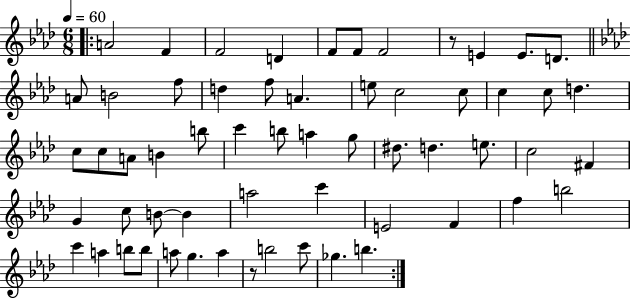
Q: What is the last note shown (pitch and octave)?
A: B5